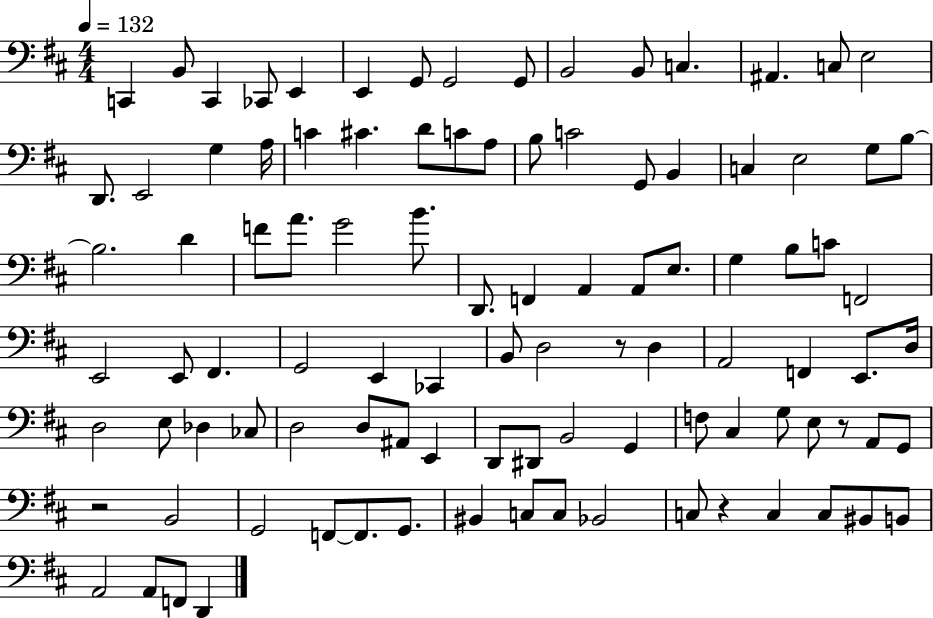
C2/q B2/e C2/q Cb2/e E2/q E2/q G2/e G2/h G2/e B2/h B2/e C3/q. A#2/q. C3/e E3/h D2/e. E2/h G3/q A3/s C4/q C#4/q. D4/e C4/e A3/e B3/e C4/h G2/e B2/q C3/q E3/h G3/e B3/e B3/h. D4/q F4/e A4/e. G4/h B4/e. D2/e. F2/q A2/q A2/e E3/e. G3/q B3/e C4/e F2/h E2/h E2/e F#2/q. G2/h E2/q Cb2/q B2/e D3/h R/e D3/q A2/h F2/q E2/e. D3/s D3/h E3/e Db3/q Cb3/e D3/h D3/e A#2/e E2/q D2/e D#2/e B2/h G2/q F3/e C#3/q G3/e E3/e R/e A2/e G2/e R/h B2/h G2/h F2/e F2/e. G2/e. B#2/q C3/e C3/e Bb2/h C3/e R/q C3/q C3/e B#2/e B2/e A2/h A2/e F2/e D2/q